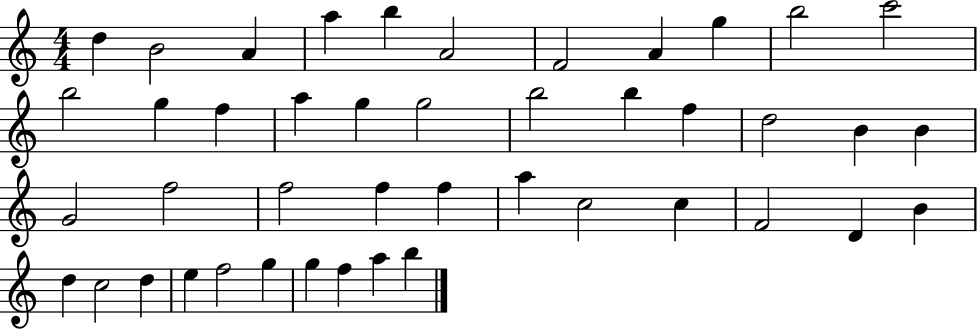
{
  \clef treble
  \numericTimeSignature
  \time 4/4
  \key c \major
  d''4 b'2 a'4 | a''4 b''4 a'2 | f'2 a'4 g''4 | b''2 c'''2 | \break b''2 g''4 f''4 | a''4 g''4 g''2 | b''2 b''4 f''4 | d''2 b'4 b'4 | \break g'2 f''2 | f''2 f''4 f''4 | a''4 c''2 c''4 | f'2 d'4 b'4 | \break d''4 c''2 d''4 | e''4 f''2 g''4 | g''4 f''4 a''4 b''4 | \bar "|."
}